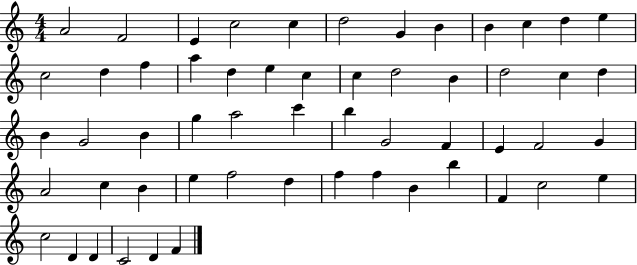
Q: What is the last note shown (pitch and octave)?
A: F4